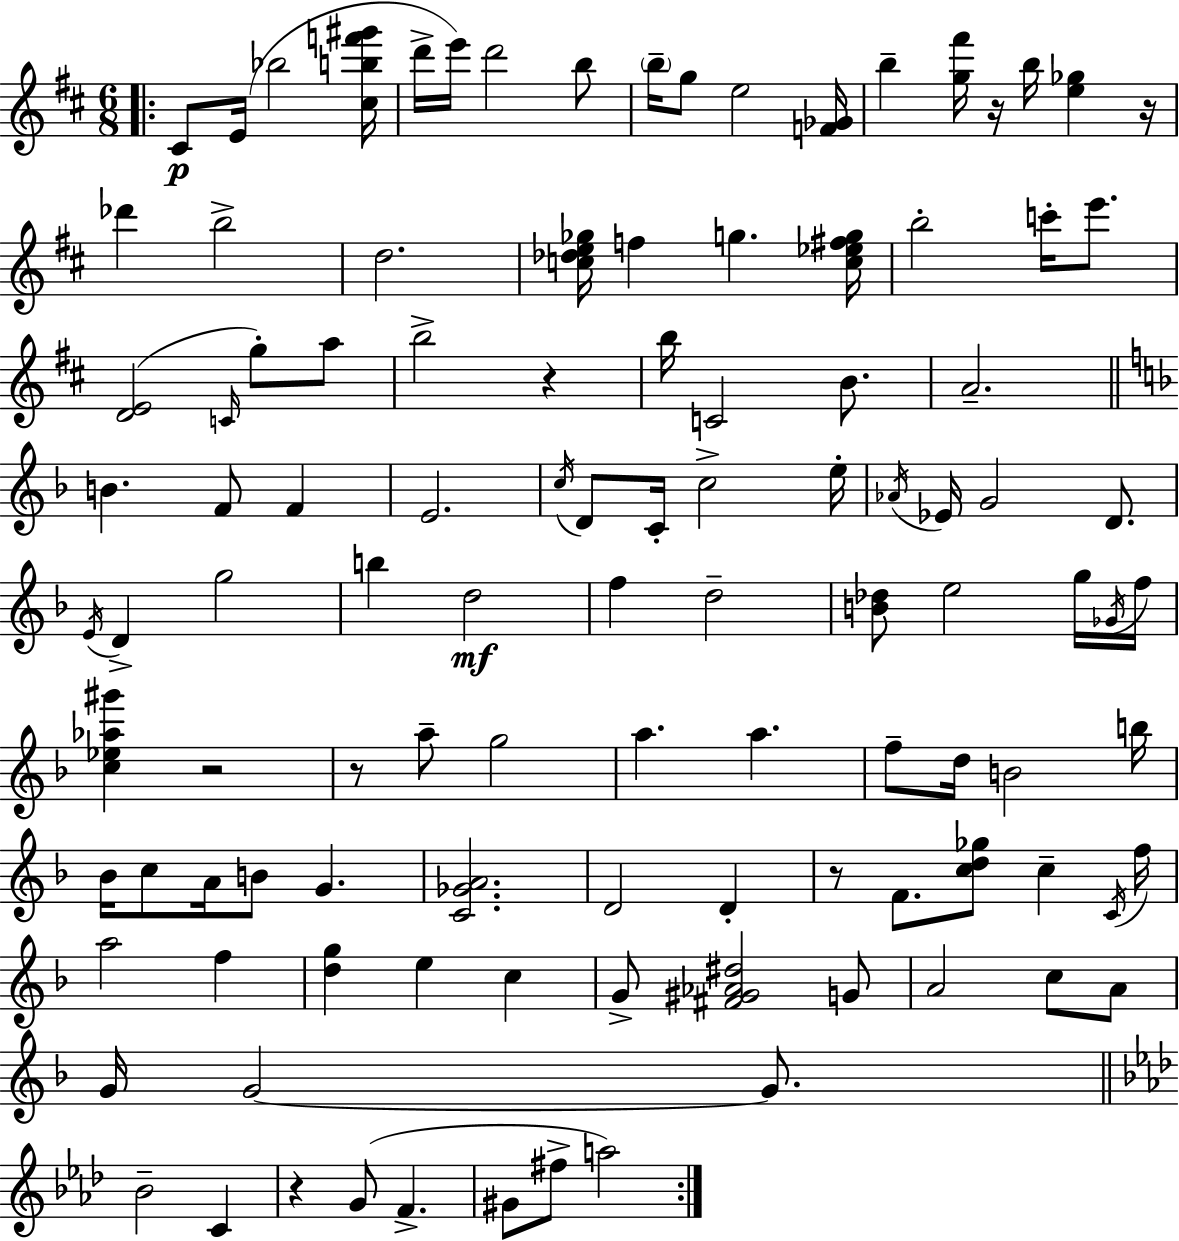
C#4/e E4/s Bb5/h [C#5,B5,F6,G#6]/s D6/s E6/s D6/h B5/e B5/s G5/e E5/h [F4,Gb4]/s B5/q [G5,F#6]/s R/s B5/s [E5,Gb5]/q R/s Db6/q B5/h D5/h. [C5,Db5,E5,Gb5]/s F5/q G5/q. [C5,Eb5,F#5,G5]/s B5/h C6/s E6/e. [D4,E4]/h {C4/s} G5/e A5/e B5/h R/q B5/s C4/h B4/e. A4/h. B4/q. F4/e F4/q E4/h. {C5/s} D4/e C4/s C5/h E5/s {Ab4/s} Eb4/s G4/h D4/e. {E4/s} D4/q G5/h B5/q D5/h F5/q D5/h [B4,Db5]/e E5/h G5/s {Gb4/s} F5/s [C5,Eb5,Ab5,G#6]/q R/h R/e A5/e G5/h A5/q. A5/q. F5/e D5/s B4/h B5/s Bb4/s C5/e A4/s B4/e G4/q. [C4,Gb4,A4]/h. D4/h D4/q R/e F4/e. [C5,D5,Gb5]/e C5/q {C4/s} F5/s A5/h F5/q [D5,G5]/q E5/q C5/q G4/e [F#4,G#4,Ab4,D#5]/h G4/e A4/h C5/e A4/e G4/s G4/h G4/e. Bb4/h C4/q R/q G4/e F4/q. G#4/e F#5/e A5/h